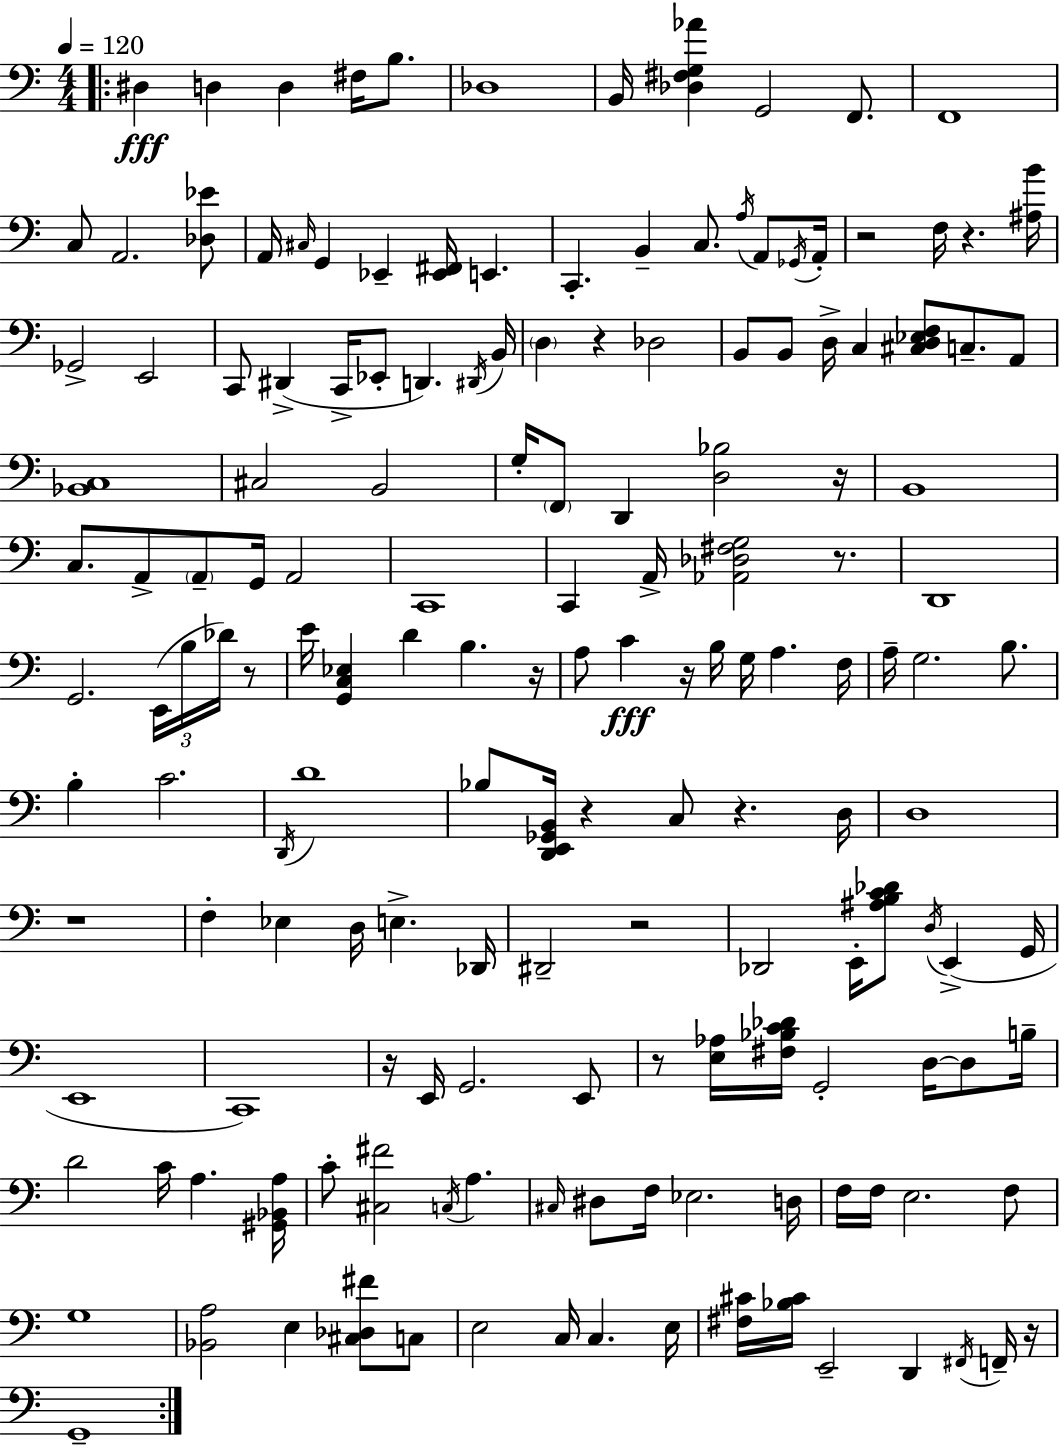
{
  \clef bass
  \numericTimeSignature
  \time 4/4
  \key c \major
  \tempo 4 = 120
  \repeat volta 2 { \bar ".|:" dis4\fff d4 d4 fis16 b8. | des1 | b,16 <des fis g aes'>4 g,2 f,8. | f,1 | \break c8 a,2. <des ees'>8 | a,16 \grace { cis16 } g,4 ees,4-- <ees, fis,>16 e,4. | c,4.-. b,4-- c8. \acciaccatura { a16 } a,8 \acciaccatura { ges,16 } a,16-. | r2 f16 r4. <ais b'>16 | \break ges,2-> e,2 | c,8 dis,4->( c,16-> ees,8-. d,4.) \acciaccatura { dis,16 } b,16 | \parenthesize d4 r4 des2 | b,8 b,8 d16-> c4 <cis d ees f>8 c8.-- a,8 | \break <bes, c>1 | cis2 b,2 | g16-. \parenthesize f,8 d,4 <d bes>2 r16 | b,1 | \break c8. a,8-> \parenthesize a,8-- g,16 a,2 | c,1 | c,4 a,16-> <aes, des fis g>2 r8. | d,1 | \break g,2. \tuplet 3/2 { e,16( b16 des'16) } r8 | e'16 <g, c ees>4 d'4 b4. r16 | a8 c'4\fff r16 b16 g16 a4. f16 | a16-- g2. b8. | \break b4-. c'2. | \acciaccatura { d,16 } d'1 | bes8 <d, e, ges, b,>16 r4 c8 r4. d16 | d1 | \break r1 | f4-. ees4 d16 e4.-> des,16 | dis,2-- r2 | des,2 e,16-. <ais b c' des'>8 \acciaccatura { d16 } e,4->( g,16 | \break e,1 | c,1) | r16 e,16 g,2. e,8 | r8 <e aes>16 <fis bes c' des'>16 g,2-. d16~ d8 b16-- | \break d'2 c'16 a4. <gis, bes, a>16 | c'8-. <cis fis'>2 \acciaccatura { c16 } a4. | \grace { cis16 } dis8 f16 ees2. d16 | f16 f16 e2. f8 | \break g1 | <bes, a>2 e4 <cis des fis'>8 c8 | e2 c16 c4. e16 | <fis cis'>16 <bes cis'>16 e,2-- d,4 \acciaccatura { fis,16 } f,16-- r16 | \break g,1-- | }
}